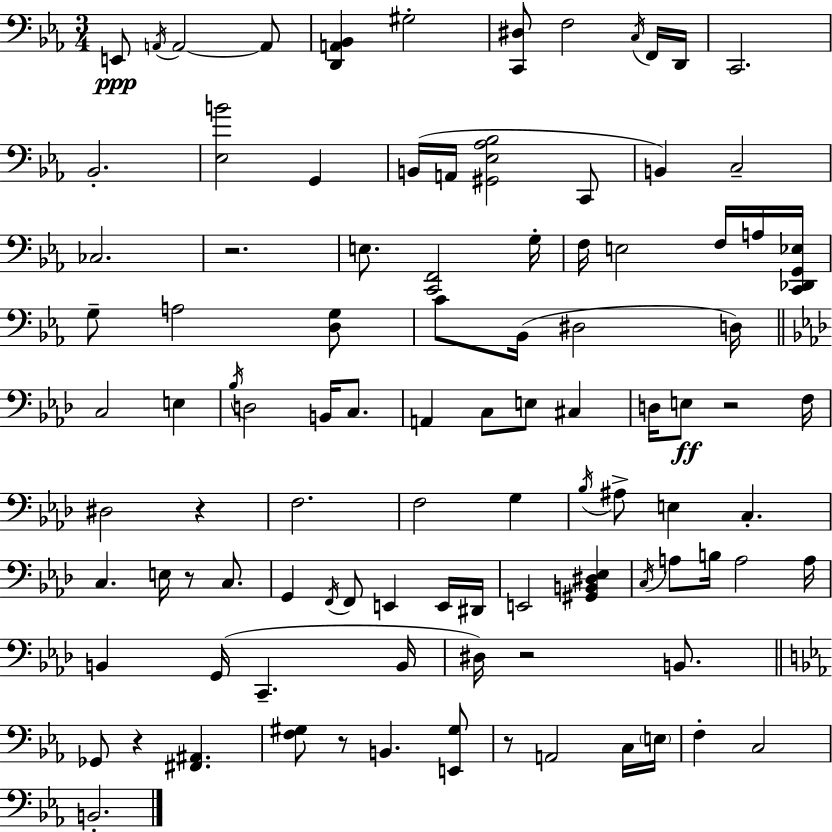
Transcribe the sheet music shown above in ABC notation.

X:1
T:
M:3/4
L:1/8
K:Eb clef=bass
!ppp!=E,, {/=A,,/2} =A,,4- =A,, | [D,,=A,,B,,]2 .^G,4 | [C,,^D,] F,4 {/C,/2} F,,/2 =D,,/2 | C,,6 |
.B,,6 | [E,=B]4 G,,2 | (=B,,/2 =A,,/2 [^G,,E,_A,_B,]4 C,, | =B,,2) !tenuto!C,4 |
_C,6 | z6 | =E,3/2 [C,,F,,]4 .G,/2 | F,/2 =E,4 F,/2 =A,/2 [C,,_D,,G,,_E,]/2 |
!tenuto!G, =A,4 [D,G,] | C (B,,/2 ^D,4 =D,/2) ||
K:Ab clef=bass
C,4 =E,2 | {/B,/2} =D,4 =B,,/2 C,3/2 | =A,,2 C, =E, ^C,2 | =D,/2 !ff!=E, z4 F,/2 |
^D,4 z2 | F,6 | F,4 G,2 | {/B,/2} !accent!^A, =E,2 .C,3 |
C,3 =E,/2 z C,3/2 | G,,2 {/F,,/2} F,, =E,,2 =E,,/2 ^D,,/2 | =E,,4 [^G,,=B,,^D,_E,]2 | {/C,/2} =A, =B,/2 =A,4 =A,/2 |
=B,,2 (G,,/2 !tenuto!C,,3 =B,,/2 | ^D,/2) z4 =B,,3/2 ||
K:Eb clef=bass
_G,, z2 [^F,,^A,,]3 | [F,^G,] z =B,,3 [=E,,^G,] | z =A,,4 C,/2 =E,/2 | .F,2 C,4 |
.=B,,6 |]